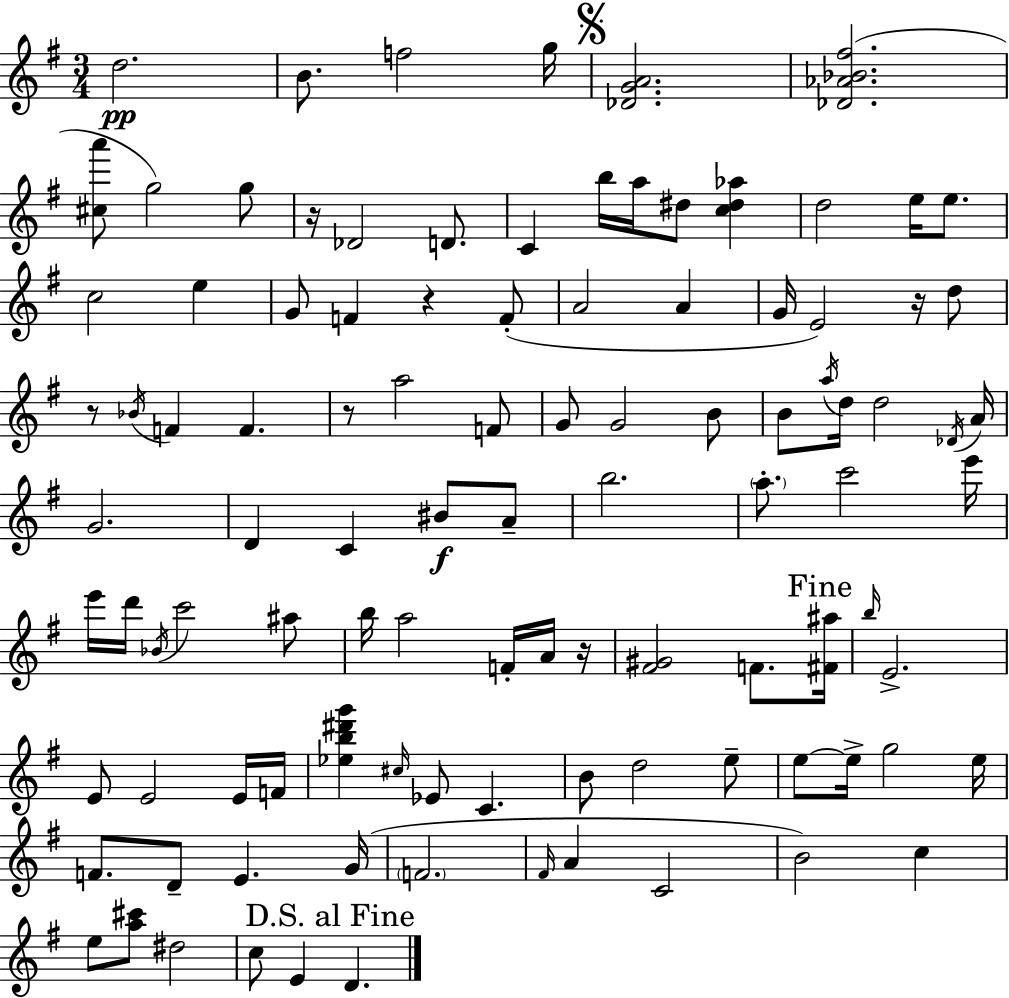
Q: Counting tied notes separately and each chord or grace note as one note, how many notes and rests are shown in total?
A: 103